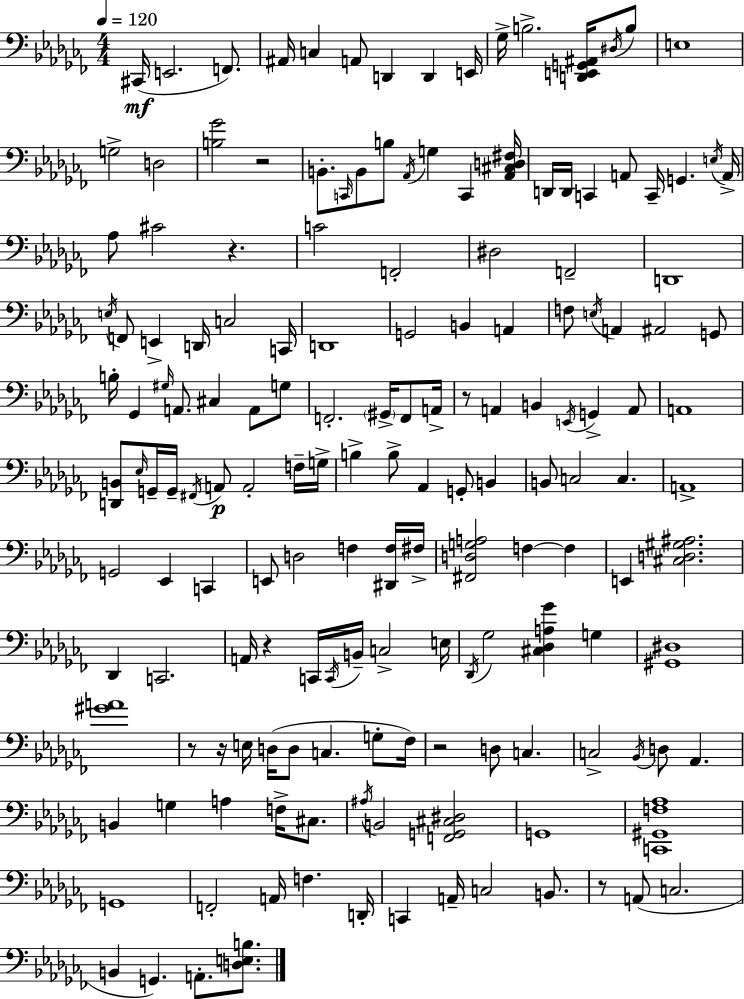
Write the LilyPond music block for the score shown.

{
  \clef bass
  \numericTimeSignature
  \time 4/4
  \key aes \minor
  \tempo 4 = 120
  cis,16(\mf e,2. f,8.) | ais,16 c4 a,8 d,4 d,4 e,16 | ges16-> b2.-> <d, e, g, ais,>16 \acciaccatura { dis16 } b8 | e1 | \break g2-> d2 | <b ges'>2 r2 | b,8.-. \grace { c,16 } b,8 b8 \acciaccatura { aes,16 } g4 c,4 <aes, cis d fis>16 | d,16 d,16 c,4 a,8 c,16-- g,4. \acciaccatura { e16 } a,16-> | \break aes8 cis'2 r4. | c'2 f,2-. | dis2 f,2-- | d,1 | \break \acciaccatura { e16 } f,8 e,4-> d,16 c2 c,16 | d,1 | g,2 b,4 a,4 | f8 \acciaccatura { e16 } a,4 ais,2 g,8 | \break b16-. ges,4 \grace { gis16 } a,8. cis4 a,8 g8 | f,2.-. \parenthesize gis,16-> f,8 a,16-> | r8 a,4 b,4 \acciaccatura { e,16 } g,4-> a,8 | a,1 | \break <d, b,>8 \grace { ees16 } g,16-- g,16-- \acciaccatura { fis,16 } a,8\p a,2-. f16-- g16-> | b4-> b8-> aes,4 g,8-. b,4 | b,8 c2 c4. | a,1-> | \break g,2 ees,4 c,4 | e,8 d2 f4 <dis, f>16 fis16-> | <fis, d g a>2 f4~ f4 | e,4 <cis d gis ais>2. | \break des,4 c,2. | a,16 r4 c,16 \acciaccatura { c,16 } b,16-- c2-> e16 | \acciaccatura { des,16 } ges2 <cis des a ges'>4 g4 | <gis, dis>1 | \break <gis' a'>1 | r8 r16 e16 d16( d8 c4. g8-. fes16) | r2 d8 c4. | c2-> \acciaccatura { bes,16 } d8 aes,4. | \break b,4 g4 a4 f16-> cis8. | \acciaccatura { ais16 } b,2 <f, g, cis dis>2 | g,1 | <c, gis, f aes>1 | \break g,1 | f,2-. a,16 f4. d,16-. | c,4 a,16-- c2 b,8. | r8 a,8( c2. | \break b,4 g,4.) a,8.-. <d e b>8. | \bar "|."
}